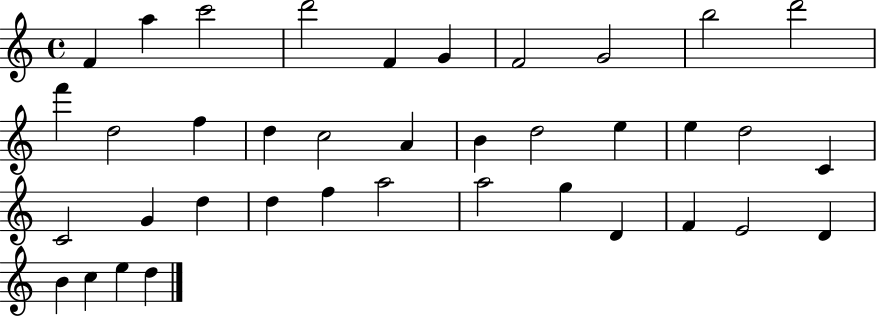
F4/q A5/q C6/h D6/h F4/q G4/q F4/h G4/h B5/h D6/h F6/q D5/h F5/q D5/q C5/h A4/q B4/q D5/h E5/q E5/q D5/h C4/q C4/h G4/q D5/q D5/q F5/q A5/h A5/h G5/q D4/q F4/q E4/h D4/q B4/q C5/q E5/q D5/q